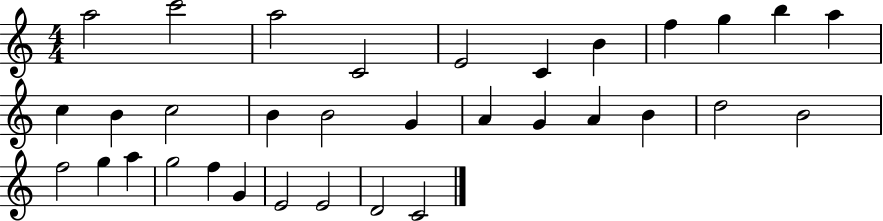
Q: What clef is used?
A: treble